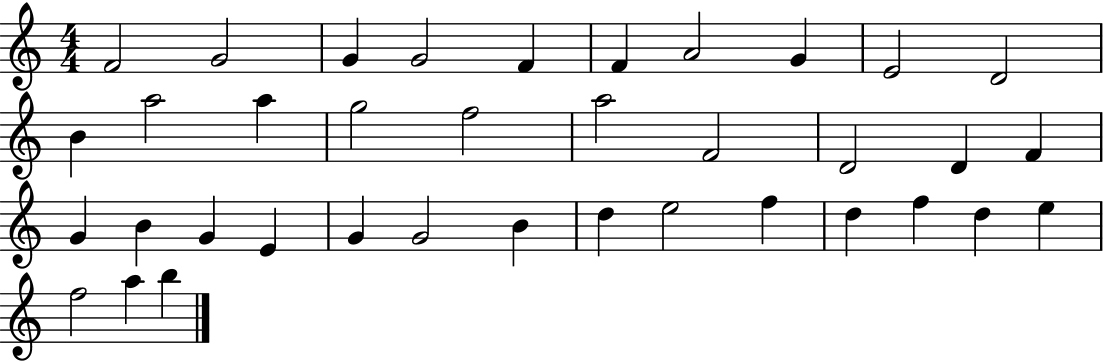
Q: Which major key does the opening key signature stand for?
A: C major